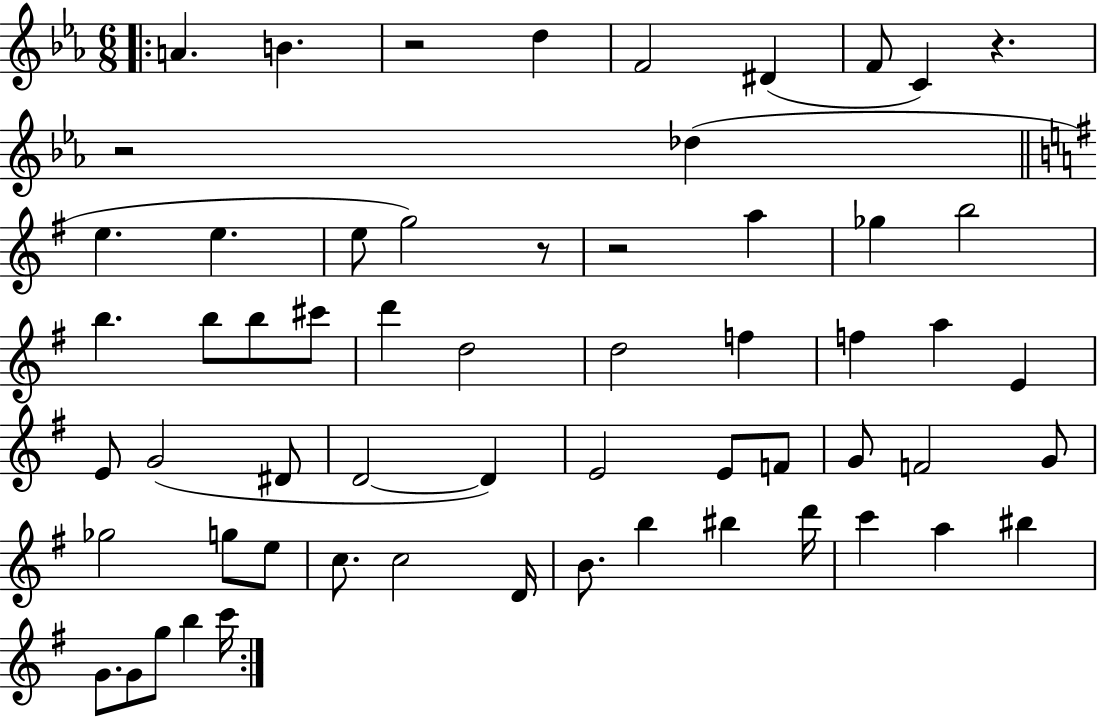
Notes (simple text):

A4/q. B4/q. R/h D5/q F4/h D#4/q F4/e C4/q R/q. R/h Db5/q E5/q. E5/q. E5/e G5/h R/e R/h A5/q Gb5/q B5/h B5/q. B5/e B5/e C#6/e D6/q D5/h D5/h F5/q F5/q A5/q E4/q E4/e G4/h D#4/e D4/h D4/q E4/h E4/e F4/e G4/e F4/h G4/e Gb5/h G5/e E5/e C5/e. C5/h D4/s B4/e. B5/q B#5/q D6/s C6/q A5/q B#5/q G4/e. G4/e G5/e B5/q C6/s